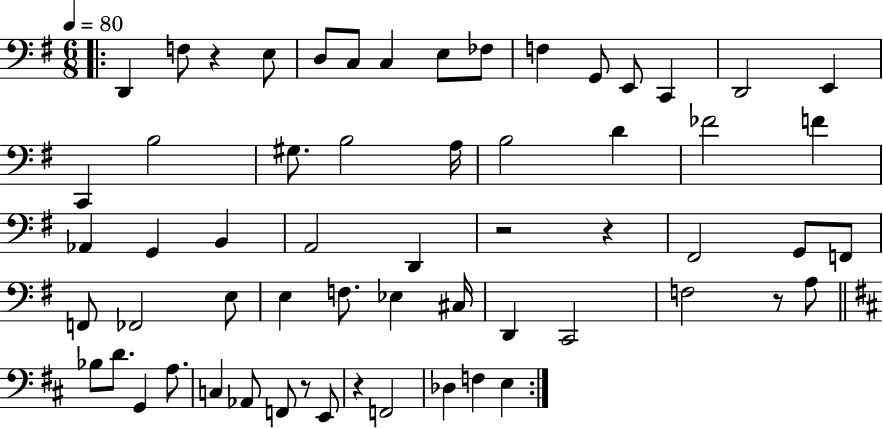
X:1
T:
M:6/8
L:1/8
Q:1/4=80
K:G clef=bass
|: D,,2 =F, z2 E, | D, C, C,2 E, _F, | =F,2 G,, E,, C,,2 | D,,4 E,,2 |
C,,2 B,4 | ^G,3/2 B,4 A,/2 | B,4 D2 | _F4 =F2 |
_A,,2 G,,2 B,,2 | A,,4 D,,2 | z4 z2 | F,,4 G,, =F,, |
=F,, _F,,4 E, | E,2 =F,3/2 _E,2 ^C,/2 | D,,2 C,,4 | =F,4 z A, ||
K:D clef=bass
_B, D3/2 G,,2 A,3/2 | =C,2 _A,, =F,, z E,, | z2 =F,,4 | _D,2 =F,2 E,2 :|